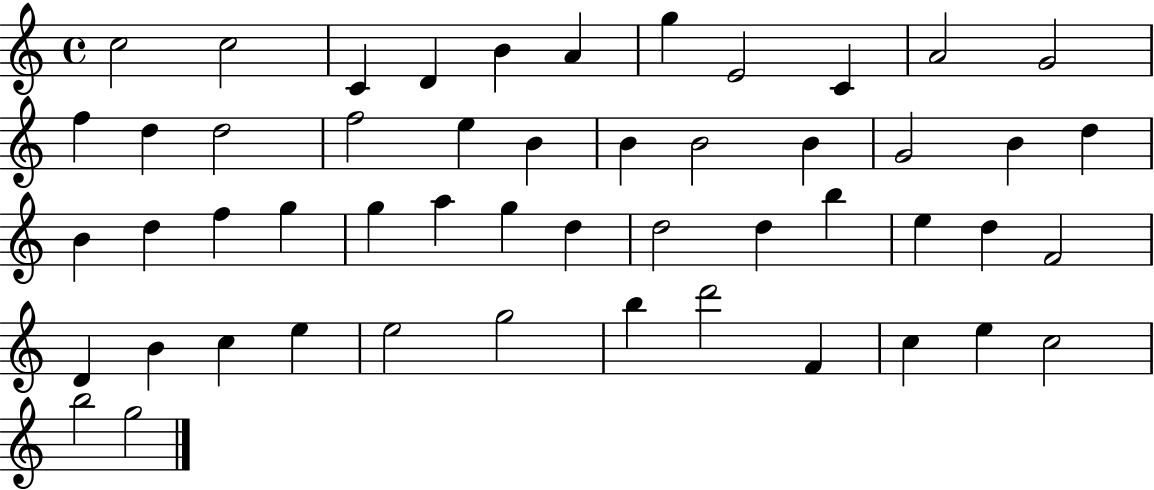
{
  \clef treble
  \time 4/4
  \defaultTimeSignature
  \key c \major
  c''2 c''2 | c'4 d'4 b'4 a'4 | g''4 e'2 c'4 | a'2 g'2 | \break f''4 d''4 d''2 | f''2 e''4 b'4 | b'4 b'2 b'4 | g'2 b'4 d''4 | \break b'4 d''4 f''4 g''4 | g''4 a''4 g''4 d''4 | d''2 d''4 b''4 | e''4 d''4 f'2 | \break d'4 b'4 c''4 e''4 | e''2 g''2 | b''4 d'''2 f'4 | c''4 e''4 c''2 | \break b''2 g''2 | \bar "|."
}